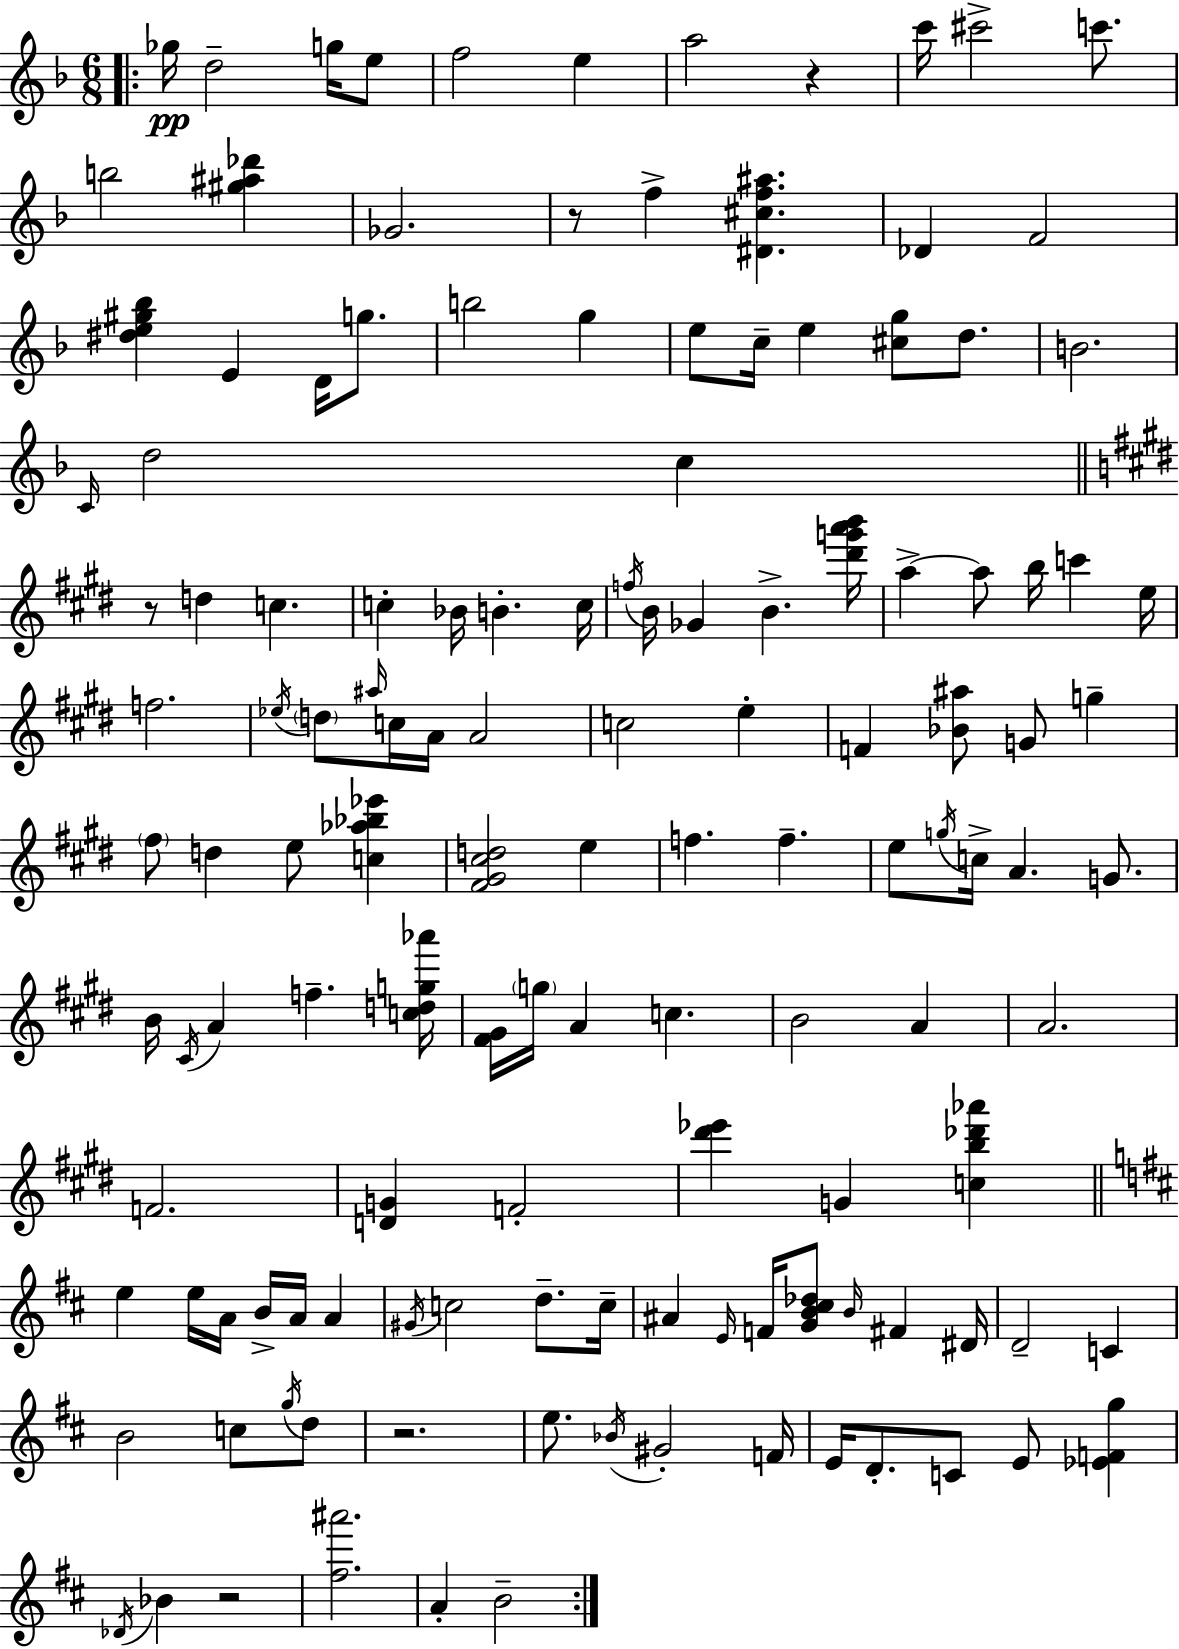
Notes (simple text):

Gb5/s D5/h G5/s E5/e F5/h E5/q A5/h R/q C6/s C#6/h C6/e. B5/h [G#5,A#5,Db6]/q Gb4/h. R/e F5/q [D#4,C#5,F5,A#5]/q. Db4/q F4/h [D#5,E5,G#5,Bb5]/q E4/q D4/s G5/e. B5/h G5/q E5/e C5/s E5/q [C#5,G5]/e D5/e. B4/h. {C4/s} D5/h C5/q R/e D5/q C5/q. C5/q Bb4/s B4/q. C5/s {F5/s} B4/s Gb4/q B4/q. [D#6,G6,A6,B6]/s A5/q A5/e B5/s C6/q E5/s F5/h. {Eb5/s} D5/e {A#5/s} C5/s A4/s A4/h C5/h E5/q F4/q [Bb4,A#5]/e G4/e G5/q F#5/e D5/q E5/e [C5,Ab5,Bb5,Eb6]/q [F#4,G#4,C#5,D5]/h E5/q F5/q. F5/q. E5/e {G5/s} C5/s A4/q. G4/e. B4/s {C#4/s} A4/q F5/q. [C5,D5,G5,Ab6]/s [F#4,G#4]/s G5/s A4/q C5/q. B4/h A4/q A4/h. F4/h. [D4,G4]/q F4/h [D#6,Eb6]/q G4/q [C5,B5,Db6,Ab6]/q E5/q E5/s A4/s B4/s A4/s A4/q {G#4/s} C5/h D5/e. C5/s A#4/q {E4/s} F4/s [G4,B4,C#5,Db5]/e {B4/s} F#4/q D#4/s D4/h C4/q B4/h C5/e {G5/s} D5/e R/h. E5/e. {Bb4/s} G#4/h F4/s E4/s D4/e. C4/e E4/e [Eb4,F4,G5]/q {Db4/s} Bb4/q R/h [F#5,A#6]/h. A4/q B4/h